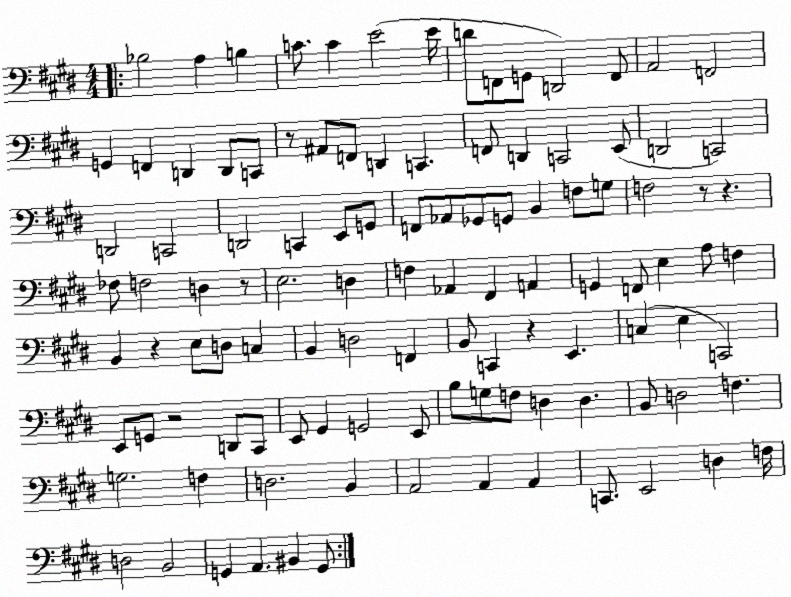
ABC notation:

X:1
T:
M:4/4
L:1/8
K:E clef=bass
|: _B,4 A,2 =B,2 | =C3/2 =C2 (E4 E/2 | =D =F,, =G,, =D,,4) =F,, | A,,4 =F,,4 |
=G,,2 =F,,2 =D,,2 =D,, =C,, | z ^A,, =F,, =D,,2 =C,,3 | =F,, =D,,2 =C,,4 (E,, | =D,,4 =C,,4) |
=D,,4 =C,,4 | =D,,4 =C,,2 E,, =G,, | =F,, _A,, _G,, =G,, B,,2 =F, =G, | =F,4 z z3 |
_F, =F,4 =D,2 z | E,6 =D,2 | =F,2 _A,,2 ^F,,2 =A,,2 | =G,,2 =F,, E,2 A, =F,2 |
B,,2 z2 E, =D, =C,2 | B,,2 =D,4 =F,,2 | B,, =C,,2 z2 E,,3 | (=C,2 E,2 =C,,4) |
E,, =G,, z4 =D,, C,, | E,, G,,2 =G,,4 E,, | B, =G, =F, =D,2 =D,3 | B,, =D,4 =F,3 |
=G,6 =F,2 | =D,6 B,,2 | A,,4 A,,2 A,,2 | =C,,3/2 E,,4 =D,2 =F,/2 |
=D,4 B,,4 | =G,,2 A,,3 ^B,,2 =G,, :|